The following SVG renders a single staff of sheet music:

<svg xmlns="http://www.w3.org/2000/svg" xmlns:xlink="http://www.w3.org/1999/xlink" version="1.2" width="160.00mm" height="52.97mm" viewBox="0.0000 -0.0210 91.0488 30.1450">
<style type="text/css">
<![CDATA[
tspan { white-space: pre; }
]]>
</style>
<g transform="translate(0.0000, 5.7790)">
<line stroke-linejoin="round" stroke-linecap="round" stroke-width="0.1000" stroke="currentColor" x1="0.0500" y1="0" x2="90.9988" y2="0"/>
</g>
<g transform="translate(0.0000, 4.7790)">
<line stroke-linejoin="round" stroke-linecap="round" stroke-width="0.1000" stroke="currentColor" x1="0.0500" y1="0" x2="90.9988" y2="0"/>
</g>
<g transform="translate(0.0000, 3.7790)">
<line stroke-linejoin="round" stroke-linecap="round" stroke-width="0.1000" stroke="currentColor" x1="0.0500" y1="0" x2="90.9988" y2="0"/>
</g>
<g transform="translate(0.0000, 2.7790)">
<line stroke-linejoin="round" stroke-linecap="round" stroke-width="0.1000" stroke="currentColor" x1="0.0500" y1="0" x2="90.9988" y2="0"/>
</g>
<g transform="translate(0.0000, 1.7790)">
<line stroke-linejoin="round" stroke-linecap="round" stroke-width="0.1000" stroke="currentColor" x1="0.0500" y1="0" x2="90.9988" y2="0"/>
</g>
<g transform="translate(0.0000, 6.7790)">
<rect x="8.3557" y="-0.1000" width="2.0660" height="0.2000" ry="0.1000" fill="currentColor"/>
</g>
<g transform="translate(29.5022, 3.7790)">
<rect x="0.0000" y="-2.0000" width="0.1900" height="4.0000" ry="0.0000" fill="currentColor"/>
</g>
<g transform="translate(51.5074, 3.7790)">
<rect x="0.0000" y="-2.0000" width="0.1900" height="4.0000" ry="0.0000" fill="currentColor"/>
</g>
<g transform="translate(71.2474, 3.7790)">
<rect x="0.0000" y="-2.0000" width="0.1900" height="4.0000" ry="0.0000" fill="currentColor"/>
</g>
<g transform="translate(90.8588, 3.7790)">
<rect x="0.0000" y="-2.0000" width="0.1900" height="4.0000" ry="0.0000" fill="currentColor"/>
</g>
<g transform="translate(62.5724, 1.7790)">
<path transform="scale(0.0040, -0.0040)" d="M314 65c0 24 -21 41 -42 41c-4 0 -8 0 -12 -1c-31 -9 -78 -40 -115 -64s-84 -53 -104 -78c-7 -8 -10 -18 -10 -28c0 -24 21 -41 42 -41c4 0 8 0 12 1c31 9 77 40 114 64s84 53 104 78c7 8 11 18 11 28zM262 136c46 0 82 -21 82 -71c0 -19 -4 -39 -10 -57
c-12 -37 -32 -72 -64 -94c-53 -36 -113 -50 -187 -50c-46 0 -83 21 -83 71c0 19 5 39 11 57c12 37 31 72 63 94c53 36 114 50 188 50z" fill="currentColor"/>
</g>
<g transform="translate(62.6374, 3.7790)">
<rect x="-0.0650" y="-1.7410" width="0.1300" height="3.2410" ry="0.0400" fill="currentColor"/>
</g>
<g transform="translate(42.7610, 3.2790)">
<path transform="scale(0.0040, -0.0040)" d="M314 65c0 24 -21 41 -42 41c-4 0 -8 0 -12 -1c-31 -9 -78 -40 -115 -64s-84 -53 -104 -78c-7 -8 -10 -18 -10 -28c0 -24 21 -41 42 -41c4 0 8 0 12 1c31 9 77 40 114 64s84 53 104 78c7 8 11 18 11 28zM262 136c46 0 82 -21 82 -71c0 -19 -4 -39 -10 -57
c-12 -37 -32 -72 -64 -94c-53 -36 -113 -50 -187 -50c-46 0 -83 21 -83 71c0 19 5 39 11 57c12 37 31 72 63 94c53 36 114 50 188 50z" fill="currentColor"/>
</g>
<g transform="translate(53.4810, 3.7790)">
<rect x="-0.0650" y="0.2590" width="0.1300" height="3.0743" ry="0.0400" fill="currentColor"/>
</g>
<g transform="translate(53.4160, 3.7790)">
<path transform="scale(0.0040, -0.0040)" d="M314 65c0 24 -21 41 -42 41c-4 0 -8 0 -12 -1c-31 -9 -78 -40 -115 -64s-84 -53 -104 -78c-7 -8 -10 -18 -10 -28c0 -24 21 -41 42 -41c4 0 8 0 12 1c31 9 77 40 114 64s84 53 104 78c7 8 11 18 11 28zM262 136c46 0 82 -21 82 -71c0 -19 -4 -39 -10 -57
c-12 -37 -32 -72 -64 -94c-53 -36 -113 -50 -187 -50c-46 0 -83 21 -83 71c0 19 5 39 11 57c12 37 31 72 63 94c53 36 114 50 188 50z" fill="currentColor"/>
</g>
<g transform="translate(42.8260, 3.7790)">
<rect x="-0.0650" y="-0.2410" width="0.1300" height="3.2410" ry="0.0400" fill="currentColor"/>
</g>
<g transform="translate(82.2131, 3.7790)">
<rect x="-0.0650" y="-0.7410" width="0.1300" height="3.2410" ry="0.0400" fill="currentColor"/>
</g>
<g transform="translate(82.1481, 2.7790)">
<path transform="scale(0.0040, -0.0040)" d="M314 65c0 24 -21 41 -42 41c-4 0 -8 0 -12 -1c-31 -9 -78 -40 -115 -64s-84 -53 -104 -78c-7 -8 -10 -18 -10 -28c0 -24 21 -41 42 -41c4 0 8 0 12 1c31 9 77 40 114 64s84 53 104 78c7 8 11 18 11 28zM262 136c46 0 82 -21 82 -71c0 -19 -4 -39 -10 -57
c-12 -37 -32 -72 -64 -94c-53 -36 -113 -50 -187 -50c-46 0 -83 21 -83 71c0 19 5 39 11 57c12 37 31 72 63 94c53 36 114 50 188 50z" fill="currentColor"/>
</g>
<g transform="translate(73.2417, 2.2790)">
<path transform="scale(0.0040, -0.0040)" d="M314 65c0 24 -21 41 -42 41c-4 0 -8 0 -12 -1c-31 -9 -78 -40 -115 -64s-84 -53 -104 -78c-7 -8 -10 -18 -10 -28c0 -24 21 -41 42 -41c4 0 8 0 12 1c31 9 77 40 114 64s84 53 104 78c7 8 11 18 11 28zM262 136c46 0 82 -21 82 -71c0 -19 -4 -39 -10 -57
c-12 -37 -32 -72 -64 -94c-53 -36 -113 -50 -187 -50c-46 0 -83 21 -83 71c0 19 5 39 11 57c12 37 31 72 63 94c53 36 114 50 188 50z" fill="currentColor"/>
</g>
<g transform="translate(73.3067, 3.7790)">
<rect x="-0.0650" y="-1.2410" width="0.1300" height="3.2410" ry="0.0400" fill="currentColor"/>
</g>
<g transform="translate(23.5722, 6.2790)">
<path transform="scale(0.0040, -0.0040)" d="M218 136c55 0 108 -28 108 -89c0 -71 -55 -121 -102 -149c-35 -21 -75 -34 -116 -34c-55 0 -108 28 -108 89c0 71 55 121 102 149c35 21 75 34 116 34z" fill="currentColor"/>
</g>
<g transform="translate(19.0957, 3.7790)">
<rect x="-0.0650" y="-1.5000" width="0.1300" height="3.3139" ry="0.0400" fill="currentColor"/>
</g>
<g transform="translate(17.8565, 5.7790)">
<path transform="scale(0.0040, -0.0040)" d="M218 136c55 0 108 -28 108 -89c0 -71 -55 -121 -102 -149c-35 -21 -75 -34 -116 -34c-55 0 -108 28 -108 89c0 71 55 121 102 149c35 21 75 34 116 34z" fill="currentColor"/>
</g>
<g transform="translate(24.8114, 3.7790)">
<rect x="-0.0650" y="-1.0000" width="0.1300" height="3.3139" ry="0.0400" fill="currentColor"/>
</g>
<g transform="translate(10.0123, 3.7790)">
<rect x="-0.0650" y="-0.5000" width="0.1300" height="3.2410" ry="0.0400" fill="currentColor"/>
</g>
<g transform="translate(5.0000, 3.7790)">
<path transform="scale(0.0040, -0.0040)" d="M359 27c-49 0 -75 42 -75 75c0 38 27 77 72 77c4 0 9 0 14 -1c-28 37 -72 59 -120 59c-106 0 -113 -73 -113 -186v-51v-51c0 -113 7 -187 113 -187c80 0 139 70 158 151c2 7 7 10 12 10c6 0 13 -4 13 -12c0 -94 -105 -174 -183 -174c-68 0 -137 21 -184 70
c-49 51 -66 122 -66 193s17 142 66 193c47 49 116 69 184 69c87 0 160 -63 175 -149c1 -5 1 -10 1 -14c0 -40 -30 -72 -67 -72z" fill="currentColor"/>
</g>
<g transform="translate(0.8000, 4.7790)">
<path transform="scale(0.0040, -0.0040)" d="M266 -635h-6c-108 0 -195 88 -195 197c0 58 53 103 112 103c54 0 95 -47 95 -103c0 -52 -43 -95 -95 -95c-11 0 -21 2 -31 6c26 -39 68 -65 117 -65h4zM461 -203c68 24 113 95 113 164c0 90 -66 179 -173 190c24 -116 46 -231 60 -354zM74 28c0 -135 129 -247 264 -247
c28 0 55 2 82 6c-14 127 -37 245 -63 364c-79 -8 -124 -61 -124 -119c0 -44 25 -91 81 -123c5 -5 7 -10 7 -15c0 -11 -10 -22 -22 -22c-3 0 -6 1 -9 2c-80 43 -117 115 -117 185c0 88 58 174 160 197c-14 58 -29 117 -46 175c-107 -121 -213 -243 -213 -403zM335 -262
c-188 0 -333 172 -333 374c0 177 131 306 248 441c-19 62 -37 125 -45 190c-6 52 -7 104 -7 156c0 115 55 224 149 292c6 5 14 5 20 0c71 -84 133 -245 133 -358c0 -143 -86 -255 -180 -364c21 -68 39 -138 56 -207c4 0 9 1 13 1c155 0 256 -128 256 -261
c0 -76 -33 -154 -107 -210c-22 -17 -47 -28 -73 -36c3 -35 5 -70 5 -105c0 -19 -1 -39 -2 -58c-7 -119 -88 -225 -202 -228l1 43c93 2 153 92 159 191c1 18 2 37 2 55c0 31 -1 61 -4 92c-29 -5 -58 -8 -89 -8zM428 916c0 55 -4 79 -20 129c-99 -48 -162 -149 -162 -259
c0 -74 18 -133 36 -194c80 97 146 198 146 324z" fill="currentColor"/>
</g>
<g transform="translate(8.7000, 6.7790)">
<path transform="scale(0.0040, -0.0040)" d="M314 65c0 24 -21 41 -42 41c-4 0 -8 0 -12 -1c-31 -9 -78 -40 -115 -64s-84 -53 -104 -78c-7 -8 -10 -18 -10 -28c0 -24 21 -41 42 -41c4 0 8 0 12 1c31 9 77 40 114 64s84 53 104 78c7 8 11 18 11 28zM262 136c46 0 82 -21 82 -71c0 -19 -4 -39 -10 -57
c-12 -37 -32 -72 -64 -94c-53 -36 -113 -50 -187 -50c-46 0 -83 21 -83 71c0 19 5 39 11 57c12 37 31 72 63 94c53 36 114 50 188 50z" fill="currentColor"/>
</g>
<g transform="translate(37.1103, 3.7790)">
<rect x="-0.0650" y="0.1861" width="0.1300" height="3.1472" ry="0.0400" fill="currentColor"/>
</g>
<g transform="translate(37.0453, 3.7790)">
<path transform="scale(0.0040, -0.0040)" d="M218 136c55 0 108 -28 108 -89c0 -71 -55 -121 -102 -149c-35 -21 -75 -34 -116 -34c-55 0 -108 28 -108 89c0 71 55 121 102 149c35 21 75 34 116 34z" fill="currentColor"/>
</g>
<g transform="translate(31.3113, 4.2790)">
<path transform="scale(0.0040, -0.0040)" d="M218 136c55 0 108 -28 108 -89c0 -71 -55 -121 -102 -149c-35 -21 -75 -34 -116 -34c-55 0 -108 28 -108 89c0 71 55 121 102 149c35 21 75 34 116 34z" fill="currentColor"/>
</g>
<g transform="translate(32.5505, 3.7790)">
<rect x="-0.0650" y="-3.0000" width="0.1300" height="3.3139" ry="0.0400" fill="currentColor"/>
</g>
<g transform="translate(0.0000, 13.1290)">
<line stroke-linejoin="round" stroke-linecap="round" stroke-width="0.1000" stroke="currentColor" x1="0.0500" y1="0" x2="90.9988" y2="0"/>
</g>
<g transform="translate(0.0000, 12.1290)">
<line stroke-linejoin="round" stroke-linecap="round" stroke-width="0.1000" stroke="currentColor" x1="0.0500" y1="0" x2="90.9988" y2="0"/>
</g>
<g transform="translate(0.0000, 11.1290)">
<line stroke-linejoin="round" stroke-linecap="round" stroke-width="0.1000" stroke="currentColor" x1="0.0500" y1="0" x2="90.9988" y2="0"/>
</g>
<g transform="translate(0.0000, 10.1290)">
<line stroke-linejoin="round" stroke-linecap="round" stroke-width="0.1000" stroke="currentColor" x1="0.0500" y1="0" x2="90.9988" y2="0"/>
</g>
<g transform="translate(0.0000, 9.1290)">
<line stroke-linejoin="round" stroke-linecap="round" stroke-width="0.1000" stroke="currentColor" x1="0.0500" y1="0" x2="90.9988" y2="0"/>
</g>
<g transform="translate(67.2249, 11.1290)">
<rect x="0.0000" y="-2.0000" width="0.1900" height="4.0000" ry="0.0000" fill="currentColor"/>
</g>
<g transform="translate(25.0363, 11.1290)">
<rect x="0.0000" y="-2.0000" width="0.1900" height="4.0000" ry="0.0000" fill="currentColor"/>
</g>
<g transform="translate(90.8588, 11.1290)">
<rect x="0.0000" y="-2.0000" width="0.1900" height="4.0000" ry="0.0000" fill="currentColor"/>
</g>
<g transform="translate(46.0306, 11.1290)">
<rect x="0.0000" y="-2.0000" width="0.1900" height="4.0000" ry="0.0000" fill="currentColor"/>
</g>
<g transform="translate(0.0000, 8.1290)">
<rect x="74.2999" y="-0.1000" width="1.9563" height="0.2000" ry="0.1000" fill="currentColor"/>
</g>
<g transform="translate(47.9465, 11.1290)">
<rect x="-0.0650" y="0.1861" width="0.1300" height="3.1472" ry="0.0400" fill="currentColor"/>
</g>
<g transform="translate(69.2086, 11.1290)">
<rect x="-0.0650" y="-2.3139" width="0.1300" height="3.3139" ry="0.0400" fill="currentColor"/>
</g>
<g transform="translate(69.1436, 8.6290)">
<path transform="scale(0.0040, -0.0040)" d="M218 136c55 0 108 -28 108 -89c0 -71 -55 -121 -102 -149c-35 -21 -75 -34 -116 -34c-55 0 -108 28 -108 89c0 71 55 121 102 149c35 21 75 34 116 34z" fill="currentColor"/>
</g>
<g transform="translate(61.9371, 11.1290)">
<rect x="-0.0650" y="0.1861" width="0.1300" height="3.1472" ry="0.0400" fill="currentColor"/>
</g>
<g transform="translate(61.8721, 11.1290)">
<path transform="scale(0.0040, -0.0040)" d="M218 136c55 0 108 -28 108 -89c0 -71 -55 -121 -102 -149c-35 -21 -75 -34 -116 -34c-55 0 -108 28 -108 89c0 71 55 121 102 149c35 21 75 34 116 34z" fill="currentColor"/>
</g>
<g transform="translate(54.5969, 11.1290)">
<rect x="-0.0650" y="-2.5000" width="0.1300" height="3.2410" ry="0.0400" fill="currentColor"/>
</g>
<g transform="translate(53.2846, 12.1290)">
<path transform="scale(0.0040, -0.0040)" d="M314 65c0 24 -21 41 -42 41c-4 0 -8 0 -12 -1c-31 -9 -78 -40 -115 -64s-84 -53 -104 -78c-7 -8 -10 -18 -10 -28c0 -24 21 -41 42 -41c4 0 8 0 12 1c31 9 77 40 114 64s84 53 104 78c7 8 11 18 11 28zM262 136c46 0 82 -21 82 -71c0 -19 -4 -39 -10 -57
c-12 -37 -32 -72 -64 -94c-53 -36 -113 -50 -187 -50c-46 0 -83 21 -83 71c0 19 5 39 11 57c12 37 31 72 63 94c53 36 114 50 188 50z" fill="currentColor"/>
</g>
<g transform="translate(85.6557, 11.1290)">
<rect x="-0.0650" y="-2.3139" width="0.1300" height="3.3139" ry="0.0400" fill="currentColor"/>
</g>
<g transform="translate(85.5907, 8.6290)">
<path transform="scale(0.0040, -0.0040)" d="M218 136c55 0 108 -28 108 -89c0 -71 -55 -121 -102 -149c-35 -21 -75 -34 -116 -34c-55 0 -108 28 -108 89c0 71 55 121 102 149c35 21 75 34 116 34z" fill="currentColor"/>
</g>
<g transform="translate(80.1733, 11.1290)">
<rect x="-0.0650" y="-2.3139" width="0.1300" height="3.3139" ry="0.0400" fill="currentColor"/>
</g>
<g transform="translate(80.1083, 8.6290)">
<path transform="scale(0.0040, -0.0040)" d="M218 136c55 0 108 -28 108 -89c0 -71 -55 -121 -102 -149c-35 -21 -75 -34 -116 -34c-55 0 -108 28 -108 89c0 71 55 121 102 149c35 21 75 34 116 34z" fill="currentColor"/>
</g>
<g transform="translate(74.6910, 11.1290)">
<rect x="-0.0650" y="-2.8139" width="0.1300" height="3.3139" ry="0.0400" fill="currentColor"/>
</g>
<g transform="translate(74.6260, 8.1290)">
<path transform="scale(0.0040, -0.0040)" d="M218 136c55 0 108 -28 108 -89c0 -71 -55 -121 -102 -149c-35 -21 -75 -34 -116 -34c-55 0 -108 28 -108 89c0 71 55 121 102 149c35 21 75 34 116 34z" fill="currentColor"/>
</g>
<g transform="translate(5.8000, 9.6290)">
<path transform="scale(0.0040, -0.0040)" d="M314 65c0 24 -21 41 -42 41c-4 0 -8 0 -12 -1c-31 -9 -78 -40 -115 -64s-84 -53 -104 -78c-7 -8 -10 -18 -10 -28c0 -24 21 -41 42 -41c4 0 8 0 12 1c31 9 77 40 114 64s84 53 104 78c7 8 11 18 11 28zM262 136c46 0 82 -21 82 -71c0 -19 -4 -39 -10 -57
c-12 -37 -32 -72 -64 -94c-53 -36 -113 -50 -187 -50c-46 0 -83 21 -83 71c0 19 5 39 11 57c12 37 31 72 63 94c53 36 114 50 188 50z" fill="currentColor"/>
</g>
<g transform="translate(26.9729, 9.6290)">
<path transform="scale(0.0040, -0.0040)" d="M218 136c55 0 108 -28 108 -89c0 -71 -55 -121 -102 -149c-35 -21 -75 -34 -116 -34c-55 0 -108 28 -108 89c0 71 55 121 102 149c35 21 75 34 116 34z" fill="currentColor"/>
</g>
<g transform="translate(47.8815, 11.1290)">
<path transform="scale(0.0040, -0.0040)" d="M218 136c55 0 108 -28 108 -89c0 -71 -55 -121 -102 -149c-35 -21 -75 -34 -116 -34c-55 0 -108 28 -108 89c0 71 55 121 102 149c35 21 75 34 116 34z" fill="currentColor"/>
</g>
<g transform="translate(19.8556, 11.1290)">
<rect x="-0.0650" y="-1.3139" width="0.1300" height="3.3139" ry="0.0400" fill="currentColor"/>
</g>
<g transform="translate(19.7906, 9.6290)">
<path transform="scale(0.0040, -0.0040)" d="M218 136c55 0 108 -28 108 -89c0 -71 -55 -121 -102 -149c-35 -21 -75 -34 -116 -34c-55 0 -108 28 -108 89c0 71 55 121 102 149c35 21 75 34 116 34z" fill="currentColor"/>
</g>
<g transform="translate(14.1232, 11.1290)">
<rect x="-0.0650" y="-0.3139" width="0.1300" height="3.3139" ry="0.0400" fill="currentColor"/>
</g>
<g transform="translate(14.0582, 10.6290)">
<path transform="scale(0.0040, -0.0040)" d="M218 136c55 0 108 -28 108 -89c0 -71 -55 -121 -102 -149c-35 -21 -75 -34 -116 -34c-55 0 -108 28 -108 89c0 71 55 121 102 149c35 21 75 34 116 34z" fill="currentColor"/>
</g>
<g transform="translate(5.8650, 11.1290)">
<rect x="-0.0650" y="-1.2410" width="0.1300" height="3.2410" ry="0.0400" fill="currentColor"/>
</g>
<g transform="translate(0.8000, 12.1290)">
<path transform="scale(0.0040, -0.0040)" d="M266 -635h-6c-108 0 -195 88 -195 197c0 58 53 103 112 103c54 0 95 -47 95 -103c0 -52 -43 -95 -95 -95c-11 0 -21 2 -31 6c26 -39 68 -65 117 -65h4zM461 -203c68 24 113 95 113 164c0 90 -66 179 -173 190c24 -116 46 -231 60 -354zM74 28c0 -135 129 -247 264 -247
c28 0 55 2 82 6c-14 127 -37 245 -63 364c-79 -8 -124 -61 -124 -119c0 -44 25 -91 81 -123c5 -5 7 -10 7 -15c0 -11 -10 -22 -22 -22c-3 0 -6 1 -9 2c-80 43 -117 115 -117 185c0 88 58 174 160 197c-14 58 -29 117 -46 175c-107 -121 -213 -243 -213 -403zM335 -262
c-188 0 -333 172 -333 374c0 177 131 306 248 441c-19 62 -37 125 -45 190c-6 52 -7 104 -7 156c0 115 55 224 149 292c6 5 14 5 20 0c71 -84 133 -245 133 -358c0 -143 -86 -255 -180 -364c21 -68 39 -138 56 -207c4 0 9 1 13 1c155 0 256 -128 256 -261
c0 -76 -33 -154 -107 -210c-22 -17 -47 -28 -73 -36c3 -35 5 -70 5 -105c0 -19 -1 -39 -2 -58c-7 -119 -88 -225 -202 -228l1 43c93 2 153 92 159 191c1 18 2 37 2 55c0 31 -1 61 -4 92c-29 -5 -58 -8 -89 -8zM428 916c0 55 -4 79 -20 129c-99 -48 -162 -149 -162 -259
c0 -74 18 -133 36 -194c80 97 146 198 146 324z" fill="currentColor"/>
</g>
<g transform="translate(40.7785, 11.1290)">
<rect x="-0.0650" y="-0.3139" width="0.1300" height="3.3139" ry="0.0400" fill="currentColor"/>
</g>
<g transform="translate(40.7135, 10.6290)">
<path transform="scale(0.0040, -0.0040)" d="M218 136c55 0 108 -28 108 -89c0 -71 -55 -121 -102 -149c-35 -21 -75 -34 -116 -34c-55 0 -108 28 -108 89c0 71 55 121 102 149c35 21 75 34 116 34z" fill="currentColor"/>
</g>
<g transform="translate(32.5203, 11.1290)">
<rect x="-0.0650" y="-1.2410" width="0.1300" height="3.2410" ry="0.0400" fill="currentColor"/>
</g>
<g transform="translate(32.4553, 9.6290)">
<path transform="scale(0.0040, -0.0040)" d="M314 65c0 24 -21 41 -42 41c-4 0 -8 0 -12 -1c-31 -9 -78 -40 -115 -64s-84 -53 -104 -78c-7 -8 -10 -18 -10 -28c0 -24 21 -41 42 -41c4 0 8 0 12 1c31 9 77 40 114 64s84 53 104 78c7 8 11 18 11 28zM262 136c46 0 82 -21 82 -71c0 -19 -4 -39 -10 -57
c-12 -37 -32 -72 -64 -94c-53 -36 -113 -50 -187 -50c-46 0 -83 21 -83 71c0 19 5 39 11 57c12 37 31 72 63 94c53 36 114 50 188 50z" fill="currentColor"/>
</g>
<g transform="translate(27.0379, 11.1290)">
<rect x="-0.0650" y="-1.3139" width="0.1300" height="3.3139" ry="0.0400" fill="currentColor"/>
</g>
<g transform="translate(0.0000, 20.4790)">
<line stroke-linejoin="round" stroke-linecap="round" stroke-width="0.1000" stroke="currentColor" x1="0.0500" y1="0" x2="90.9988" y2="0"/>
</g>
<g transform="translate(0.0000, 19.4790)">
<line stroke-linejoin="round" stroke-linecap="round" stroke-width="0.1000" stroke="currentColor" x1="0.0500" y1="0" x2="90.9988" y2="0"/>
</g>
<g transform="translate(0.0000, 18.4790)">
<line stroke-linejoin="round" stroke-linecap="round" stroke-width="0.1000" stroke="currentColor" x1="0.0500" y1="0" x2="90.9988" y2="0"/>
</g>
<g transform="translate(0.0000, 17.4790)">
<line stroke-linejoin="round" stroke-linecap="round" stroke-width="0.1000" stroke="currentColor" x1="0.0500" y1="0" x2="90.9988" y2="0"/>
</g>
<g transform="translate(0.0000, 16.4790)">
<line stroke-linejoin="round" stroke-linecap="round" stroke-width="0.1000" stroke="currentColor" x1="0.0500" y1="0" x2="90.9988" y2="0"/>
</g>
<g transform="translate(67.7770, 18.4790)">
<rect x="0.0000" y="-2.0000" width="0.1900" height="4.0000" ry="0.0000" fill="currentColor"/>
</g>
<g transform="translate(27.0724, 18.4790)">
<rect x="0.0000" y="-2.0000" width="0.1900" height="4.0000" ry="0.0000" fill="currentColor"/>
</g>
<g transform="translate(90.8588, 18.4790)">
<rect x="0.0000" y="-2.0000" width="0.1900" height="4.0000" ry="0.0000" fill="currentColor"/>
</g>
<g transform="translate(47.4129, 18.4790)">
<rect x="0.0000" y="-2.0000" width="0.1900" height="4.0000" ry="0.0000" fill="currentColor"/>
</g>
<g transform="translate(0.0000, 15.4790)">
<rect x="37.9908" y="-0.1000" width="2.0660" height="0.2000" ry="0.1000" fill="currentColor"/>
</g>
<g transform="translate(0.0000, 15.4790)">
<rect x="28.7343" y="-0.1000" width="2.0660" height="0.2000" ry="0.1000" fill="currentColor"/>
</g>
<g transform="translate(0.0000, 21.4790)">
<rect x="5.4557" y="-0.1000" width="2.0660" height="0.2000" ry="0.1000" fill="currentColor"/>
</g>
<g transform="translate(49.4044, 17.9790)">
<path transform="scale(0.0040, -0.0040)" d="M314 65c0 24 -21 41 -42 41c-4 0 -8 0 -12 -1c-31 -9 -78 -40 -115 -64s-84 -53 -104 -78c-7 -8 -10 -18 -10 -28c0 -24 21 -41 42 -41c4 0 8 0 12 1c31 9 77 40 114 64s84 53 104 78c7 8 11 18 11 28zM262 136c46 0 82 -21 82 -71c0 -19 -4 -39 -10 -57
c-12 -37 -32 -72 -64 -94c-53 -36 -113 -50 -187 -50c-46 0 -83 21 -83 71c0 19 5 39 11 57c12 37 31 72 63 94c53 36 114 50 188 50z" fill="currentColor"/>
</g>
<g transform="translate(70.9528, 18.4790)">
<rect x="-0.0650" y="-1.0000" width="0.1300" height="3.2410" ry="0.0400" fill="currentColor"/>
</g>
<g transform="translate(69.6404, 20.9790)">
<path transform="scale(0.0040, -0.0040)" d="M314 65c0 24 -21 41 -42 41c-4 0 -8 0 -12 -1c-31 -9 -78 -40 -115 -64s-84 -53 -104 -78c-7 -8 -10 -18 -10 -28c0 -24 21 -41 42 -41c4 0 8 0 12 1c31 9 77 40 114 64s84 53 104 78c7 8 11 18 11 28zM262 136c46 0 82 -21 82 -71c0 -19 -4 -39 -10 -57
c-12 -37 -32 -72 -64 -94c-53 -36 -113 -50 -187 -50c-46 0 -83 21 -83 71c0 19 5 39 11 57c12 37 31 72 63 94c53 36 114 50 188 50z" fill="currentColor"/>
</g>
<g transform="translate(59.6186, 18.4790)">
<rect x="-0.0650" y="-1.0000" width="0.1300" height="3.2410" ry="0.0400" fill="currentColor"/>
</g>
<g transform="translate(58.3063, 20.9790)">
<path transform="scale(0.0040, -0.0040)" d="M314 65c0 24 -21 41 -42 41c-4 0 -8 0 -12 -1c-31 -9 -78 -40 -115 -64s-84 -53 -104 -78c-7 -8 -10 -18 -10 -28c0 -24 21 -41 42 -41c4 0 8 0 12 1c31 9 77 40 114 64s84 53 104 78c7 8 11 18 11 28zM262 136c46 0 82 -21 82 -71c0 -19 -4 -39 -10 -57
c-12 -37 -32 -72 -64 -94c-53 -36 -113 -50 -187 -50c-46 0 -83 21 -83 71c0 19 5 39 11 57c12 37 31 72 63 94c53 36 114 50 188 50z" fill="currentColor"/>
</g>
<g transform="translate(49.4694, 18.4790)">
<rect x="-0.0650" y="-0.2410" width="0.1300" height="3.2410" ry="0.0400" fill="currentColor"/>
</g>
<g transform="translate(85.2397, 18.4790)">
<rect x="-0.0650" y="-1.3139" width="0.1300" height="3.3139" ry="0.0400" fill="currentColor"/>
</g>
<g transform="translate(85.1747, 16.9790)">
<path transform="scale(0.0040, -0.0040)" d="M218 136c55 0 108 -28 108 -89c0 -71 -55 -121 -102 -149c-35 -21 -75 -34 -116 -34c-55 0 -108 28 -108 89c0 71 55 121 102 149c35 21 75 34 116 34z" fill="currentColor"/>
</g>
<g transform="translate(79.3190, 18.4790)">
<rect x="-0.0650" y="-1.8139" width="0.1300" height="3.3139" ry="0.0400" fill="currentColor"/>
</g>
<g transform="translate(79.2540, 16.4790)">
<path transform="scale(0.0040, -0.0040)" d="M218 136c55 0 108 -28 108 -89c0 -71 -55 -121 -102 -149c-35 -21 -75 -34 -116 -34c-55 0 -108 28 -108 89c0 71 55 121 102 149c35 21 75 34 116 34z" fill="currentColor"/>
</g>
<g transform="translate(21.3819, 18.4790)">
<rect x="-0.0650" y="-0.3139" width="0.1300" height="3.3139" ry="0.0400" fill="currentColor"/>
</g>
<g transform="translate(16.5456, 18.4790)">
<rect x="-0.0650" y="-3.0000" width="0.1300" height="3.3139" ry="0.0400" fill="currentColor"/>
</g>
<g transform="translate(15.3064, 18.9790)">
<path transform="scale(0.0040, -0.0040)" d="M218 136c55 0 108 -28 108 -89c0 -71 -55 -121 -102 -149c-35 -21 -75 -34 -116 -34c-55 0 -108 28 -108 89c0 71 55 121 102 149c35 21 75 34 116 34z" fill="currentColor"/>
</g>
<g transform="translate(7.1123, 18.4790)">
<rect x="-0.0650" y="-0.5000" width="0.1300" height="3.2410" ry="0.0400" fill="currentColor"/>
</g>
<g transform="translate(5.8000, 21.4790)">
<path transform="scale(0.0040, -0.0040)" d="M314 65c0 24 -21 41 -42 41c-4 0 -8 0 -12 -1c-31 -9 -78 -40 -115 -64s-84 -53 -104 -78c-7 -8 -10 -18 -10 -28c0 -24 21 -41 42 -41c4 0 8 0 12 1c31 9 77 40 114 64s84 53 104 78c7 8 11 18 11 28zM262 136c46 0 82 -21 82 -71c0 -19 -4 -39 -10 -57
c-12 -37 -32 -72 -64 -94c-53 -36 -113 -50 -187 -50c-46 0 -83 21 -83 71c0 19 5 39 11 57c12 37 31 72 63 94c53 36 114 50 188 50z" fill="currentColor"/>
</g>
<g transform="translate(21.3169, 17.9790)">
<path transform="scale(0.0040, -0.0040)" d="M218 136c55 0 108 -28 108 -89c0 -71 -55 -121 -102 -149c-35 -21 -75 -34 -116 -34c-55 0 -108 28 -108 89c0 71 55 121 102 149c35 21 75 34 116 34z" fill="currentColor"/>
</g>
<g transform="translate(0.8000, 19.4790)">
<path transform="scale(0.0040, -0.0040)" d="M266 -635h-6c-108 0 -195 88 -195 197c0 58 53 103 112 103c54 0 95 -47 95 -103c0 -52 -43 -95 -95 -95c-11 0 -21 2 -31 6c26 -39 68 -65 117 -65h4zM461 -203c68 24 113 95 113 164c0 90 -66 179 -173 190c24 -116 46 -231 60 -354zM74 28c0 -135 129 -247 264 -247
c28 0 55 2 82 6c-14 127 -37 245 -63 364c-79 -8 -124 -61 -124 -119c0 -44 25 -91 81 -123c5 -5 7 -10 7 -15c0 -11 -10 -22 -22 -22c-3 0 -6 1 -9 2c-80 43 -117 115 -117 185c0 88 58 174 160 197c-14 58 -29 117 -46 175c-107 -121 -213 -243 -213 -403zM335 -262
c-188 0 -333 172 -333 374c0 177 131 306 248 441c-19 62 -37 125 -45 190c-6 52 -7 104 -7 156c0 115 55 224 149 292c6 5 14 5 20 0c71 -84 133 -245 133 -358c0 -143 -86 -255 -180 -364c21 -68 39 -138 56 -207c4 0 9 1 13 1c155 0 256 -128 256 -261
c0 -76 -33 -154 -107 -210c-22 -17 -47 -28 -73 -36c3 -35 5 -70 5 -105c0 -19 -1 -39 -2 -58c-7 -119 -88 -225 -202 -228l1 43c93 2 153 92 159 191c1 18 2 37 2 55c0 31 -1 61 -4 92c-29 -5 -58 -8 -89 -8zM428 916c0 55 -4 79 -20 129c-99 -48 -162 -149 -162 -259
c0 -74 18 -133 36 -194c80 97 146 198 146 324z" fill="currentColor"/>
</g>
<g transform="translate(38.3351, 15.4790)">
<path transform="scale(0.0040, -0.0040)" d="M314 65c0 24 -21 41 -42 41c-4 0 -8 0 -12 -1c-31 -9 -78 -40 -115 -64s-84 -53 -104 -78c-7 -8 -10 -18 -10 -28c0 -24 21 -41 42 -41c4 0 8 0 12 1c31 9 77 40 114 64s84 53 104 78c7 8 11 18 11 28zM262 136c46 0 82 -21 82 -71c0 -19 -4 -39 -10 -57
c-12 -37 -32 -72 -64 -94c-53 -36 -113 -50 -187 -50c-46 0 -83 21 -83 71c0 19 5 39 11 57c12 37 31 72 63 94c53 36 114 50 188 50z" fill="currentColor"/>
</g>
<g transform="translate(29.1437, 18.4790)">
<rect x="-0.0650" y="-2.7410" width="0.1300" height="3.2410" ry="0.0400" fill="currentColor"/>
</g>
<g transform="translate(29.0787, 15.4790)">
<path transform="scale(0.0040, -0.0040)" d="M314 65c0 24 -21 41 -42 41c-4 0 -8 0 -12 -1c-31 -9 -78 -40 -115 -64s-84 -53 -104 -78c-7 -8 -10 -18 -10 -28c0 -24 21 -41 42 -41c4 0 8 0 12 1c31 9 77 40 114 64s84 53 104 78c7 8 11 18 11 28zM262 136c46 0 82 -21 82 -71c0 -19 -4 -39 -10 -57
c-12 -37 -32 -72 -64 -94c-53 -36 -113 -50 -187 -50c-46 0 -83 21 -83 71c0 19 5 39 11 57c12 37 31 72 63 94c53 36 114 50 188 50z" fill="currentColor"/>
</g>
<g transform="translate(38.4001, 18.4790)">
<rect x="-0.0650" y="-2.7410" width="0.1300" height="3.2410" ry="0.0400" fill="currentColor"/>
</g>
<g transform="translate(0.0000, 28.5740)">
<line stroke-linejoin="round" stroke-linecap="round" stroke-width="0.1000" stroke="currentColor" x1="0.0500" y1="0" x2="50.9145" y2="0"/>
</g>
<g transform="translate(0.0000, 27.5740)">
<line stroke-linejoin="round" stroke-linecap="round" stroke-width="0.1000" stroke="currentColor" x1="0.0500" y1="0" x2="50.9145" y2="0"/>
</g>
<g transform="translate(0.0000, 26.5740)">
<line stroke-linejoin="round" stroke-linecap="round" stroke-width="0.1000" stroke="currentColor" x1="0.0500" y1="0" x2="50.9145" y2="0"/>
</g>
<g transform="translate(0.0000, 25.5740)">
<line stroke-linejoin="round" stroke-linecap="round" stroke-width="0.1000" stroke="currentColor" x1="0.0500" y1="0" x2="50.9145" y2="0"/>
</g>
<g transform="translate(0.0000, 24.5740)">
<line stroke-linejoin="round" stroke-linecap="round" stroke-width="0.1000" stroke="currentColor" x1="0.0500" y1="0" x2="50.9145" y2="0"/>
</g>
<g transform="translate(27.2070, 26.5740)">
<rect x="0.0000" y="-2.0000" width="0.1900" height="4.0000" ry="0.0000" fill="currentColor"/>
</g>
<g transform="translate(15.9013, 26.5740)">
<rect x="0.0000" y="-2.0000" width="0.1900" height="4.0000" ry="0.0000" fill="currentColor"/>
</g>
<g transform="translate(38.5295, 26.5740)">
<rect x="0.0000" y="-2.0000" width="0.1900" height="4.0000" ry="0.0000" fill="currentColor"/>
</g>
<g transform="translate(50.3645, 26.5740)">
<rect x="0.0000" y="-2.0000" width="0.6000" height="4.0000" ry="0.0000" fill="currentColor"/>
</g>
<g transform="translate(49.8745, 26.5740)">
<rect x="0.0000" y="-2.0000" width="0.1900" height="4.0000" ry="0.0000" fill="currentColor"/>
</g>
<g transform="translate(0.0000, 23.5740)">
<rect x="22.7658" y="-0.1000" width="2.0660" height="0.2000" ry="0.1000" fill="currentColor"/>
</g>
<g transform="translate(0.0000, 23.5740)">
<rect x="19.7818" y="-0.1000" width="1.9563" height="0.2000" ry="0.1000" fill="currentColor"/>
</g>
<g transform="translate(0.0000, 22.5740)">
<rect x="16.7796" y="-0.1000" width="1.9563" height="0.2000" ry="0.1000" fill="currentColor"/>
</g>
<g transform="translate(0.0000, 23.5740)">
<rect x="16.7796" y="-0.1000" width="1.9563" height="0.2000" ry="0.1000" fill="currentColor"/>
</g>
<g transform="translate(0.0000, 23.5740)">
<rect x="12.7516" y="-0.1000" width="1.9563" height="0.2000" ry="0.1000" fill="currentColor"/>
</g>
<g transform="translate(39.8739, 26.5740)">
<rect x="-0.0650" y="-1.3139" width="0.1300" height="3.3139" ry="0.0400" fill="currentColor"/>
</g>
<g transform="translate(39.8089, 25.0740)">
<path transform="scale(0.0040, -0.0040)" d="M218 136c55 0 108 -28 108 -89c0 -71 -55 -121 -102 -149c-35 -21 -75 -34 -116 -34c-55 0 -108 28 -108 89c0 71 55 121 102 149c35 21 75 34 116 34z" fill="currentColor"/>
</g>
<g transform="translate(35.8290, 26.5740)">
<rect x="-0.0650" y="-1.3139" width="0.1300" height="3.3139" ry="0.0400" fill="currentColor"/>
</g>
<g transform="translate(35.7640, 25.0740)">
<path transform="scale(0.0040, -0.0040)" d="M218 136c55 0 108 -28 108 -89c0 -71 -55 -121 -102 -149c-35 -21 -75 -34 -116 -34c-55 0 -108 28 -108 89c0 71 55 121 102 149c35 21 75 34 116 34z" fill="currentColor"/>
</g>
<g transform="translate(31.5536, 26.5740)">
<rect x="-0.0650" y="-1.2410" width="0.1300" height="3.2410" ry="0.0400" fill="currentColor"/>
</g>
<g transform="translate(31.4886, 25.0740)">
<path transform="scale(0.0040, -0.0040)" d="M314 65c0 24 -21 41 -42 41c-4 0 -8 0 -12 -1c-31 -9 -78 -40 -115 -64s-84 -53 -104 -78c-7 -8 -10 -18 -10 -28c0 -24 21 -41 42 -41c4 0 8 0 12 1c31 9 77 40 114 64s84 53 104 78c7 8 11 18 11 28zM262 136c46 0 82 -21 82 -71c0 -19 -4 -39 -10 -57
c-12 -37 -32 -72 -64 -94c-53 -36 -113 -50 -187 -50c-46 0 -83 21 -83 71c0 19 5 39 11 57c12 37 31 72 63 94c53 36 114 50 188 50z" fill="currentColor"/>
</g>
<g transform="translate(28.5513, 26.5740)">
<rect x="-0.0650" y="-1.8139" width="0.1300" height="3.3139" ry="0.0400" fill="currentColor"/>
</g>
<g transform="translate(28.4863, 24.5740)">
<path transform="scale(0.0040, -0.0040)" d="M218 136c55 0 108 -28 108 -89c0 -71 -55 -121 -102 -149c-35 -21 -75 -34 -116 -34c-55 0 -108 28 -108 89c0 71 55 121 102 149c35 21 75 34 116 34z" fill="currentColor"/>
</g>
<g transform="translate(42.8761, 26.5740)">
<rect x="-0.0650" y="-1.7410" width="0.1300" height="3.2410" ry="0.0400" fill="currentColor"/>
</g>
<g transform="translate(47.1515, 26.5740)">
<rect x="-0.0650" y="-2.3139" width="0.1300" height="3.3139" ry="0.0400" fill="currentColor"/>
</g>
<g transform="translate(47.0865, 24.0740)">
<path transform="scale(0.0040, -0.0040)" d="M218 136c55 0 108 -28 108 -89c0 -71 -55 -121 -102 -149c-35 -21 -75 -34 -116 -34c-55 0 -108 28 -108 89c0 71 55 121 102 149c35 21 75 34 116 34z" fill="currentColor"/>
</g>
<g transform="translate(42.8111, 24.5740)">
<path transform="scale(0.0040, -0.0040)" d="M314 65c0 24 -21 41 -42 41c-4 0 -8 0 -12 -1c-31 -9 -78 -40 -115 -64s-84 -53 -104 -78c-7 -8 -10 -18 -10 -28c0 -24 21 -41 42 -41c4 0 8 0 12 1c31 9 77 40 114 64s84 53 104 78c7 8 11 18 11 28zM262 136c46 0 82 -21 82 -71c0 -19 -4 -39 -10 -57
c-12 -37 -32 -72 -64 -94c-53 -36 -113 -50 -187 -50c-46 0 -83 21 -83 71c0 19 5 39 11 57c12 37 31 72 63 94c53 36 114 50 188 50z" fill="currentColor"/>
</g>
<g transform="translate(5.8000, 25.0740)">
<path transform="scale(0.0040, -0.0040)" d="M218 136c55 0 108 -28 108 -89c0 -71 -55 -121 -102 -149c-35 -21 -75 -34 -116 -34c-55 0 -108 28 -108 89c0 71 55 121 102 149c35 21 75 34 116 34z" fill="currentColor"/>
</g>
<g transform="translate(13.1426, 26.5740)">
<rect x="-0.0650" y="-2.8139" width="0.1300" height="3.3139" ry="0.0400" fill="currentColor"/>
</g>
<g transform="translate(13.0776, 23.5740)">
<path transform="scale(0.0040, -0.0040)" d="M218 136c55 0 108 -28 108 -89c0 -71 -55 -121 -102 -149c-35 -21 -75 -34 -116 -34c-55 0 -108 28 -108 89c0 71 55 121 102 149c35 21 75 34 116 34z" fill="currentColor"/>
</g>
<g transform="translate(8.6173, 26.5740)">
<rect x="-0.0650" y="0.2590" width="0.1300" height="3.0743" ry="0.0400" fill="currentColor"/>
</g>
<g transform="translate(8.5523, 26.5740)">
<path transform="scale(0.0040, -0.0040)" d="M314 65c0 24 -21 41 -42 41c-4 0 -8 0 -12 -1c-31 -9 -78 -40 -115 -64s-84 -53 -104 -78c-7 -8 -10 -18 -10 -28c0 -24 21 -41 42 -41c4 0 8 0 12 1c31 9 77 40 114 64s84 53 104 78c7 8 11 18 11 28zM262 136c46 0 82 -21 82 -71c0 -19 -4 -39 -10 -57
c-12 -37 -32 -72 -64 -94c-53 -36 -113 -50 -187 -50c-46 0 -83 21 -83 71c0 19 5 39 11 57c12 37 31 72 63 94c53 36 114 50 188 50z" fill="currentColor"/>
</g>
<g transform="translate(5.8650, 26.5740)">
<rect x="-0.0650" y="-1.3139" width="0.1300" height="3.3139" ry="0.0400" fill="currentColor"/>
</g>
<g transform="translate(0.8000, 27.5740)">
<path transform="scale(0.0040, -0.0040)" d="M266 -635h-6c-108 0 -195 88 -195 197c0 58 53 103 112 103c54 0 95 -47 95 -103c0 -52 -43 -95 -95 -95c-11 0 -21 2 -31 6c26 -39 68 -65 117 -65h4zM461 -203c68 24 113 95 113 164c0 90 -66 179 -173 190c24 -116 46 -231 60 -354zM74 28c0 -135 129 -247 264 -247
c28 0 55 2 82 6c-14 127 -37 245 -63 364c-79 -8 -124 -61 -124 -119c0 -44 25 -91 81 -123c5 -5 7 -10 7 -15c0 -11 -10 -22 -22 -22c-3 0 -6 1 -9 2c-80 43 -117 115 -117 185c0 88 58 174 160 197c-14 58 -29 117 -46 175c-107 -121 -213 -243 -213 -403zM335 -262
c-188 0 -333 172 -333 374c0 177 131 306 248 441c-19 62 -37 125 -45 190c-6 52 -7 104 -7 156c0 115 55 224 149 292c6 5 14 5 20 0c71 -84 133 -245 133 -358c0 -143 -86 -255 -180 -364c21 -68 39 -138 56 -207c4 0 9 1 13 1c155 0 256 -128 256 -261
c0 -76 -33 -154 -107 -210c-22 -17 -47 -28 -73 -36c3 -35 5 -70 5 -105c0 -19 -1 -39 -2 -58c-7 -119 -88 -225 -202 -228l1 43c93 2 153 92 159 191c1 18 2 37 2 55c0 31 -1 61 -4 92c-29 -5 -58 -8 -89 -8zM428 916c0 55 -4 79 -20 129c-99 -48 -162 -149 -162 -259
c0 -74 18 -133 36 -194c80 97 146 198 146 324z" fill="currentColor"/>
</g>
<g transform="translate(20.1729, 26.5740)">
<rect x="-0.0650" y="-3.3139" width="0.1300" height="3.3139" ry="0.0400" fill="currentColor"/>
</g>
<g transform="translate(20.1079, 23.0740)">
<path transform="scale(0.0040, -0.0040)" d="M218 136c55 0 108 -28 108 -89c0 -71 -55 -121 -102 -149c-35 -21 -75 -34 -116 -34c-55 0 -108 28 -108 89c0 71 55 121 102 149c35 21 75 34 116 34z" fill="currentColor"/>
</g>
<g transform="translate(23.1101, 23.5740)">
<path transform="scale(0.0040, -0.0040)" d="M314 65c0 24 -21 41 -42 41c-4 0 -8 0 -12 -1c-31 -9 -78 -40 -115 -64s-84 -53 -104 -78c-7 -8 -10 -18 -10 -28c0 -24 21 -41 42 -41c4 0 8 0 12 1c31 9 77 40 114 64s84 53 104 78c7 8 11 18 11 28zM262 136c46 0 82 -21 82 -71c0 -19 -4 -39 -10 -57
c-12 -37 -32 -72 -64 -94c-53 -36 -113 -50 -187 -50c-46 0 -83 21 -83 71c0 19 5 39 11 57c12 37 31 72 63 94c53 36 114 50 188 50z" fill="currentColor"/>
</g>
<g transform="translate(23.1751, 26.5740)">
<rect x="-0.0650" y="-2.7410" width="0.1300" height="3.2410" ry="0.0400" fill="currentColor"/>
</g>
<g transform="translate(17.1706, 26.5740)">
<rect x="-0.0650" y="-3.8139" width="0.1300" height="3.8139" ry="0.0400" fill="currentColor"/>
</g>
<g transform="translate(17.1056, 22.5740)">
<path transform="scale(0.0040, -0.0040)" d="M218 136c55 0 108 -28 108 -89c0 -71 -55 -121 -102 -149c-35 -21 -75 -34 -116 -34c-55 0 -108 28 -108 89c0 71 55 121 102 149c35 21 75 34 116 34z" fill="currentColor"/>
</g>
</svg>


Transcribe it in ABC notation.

X:1
T:
M:C
L:1/8
K:C
C4 E2 D2 | A2 B2 c4 | B4 f4 | e4 d4 |
e4 c2 e2 | e2 e4 c2 | B2 G4 B2 | g2 a2 g2 g2 |
C4 A2 c2 | a4 a4 | c4 D4 | D4 f2 e2 |
e2 B4 a2 | c'2 b2 a4 | f2 e4 e2 | e2 f4 g2 |]